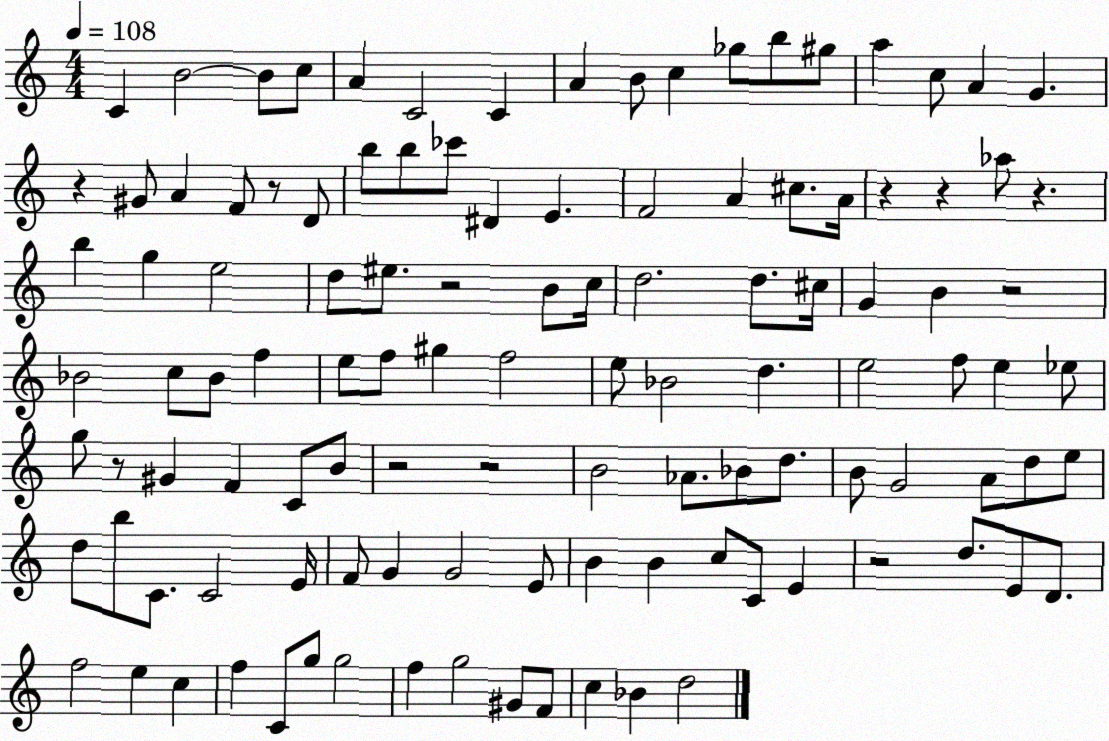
X:1
T:
M:4/4
L:1/8
Q:1/4=108
K:C
C2 B4- B c | A2 C4 C2 | A2 B c2 _g b ^g | a2 c A2 G3 |
z2 ^G A2 F z D | b b _c' ^D2 E3 | F4 A2 ^c3/2 A/2 | z2 z2 _a z3 |
b2 g2 e4 | d ^e3/2 z4 B c/2 | d6 d3/2 ^c/2 | G2 B2 z4 |
_B4 c _B f2 | e f ^g2 f4 | e _B4 d3 | e4 f e2 _e |
g z ^G2 F2 C B | z4 z4 | B4 _A3/2 _B d3/2 | B G4 A d e |
d b C3/2 C4 E/2 | F G2 G4 E | B2 B2 c C E2 | z4 d3/2 E D3/2 |
f4 e2 c2 | f2 C g g4 | f2 g4 ^G F | c2 _B2 d4 |]